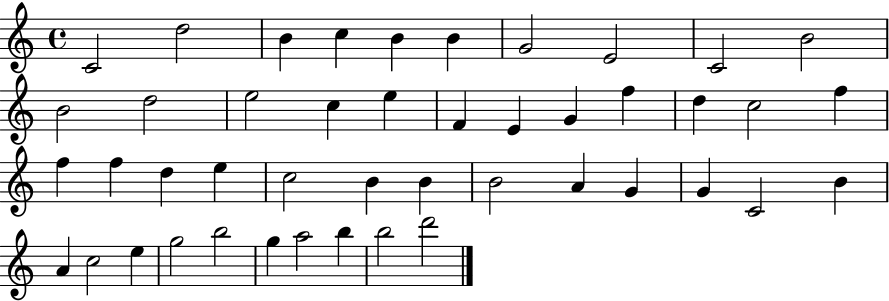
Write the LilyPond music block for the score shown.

{
  \clef treble
  \time 4/4
  \defaultTimeSignature
  \key c \major
  c'2 d''2 | b'4 c''4 b'4 b'4 | g'2 e'2 | c'2 b'2 | \break b'2 d''2 | e''2 c''4 e''4 | f'4 e'4 g'4 f''4 | d''4 c''2 f''4 | \break f''4 f''4 d''4 e''4 | c''2 b'4 b'4 | b'2 a'4 g'4 | g'4 c'2 b'4 | \break a'4 c''2 e''4 | g''2 b''2 | g''4 a''2 b''4 | b''2 d'''2 | \break \bar "|."
}